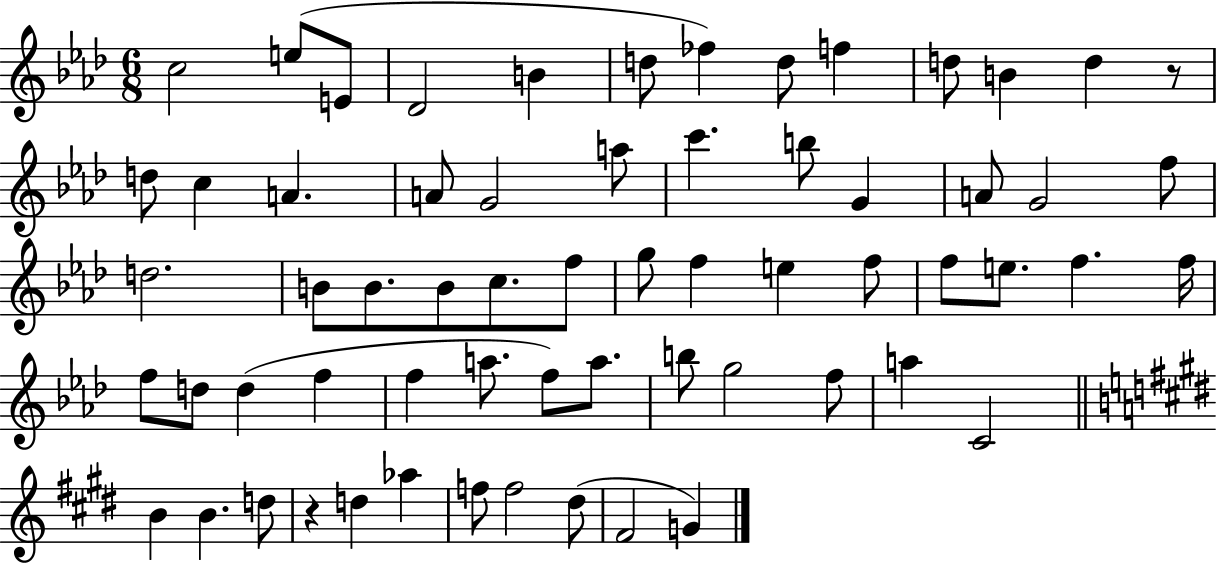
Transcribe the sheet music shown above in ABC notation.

X:1
T:
M:6/8
L:1/8
K:Ab
c4 (=e =E | D4 =B2 | =d _f2) =d =f2 | =d =B2 =d2 z |
=d c2 =A3 | =A G4 =a | c'3 =b G2 | =A G4 f |
=d6 | =B =B3/2 =B c3/2 f | g f2 =e2 f | f =e3/2 f3 f/2 |
f =d (=d2 f2 | f2 =a3/2 f) =a3/2 | =b g4 f | =a2 C4 ||
K:E
B2 B3 =d | z2 =d2 _a2 | =f =f4 (d | F4 =G2) |]